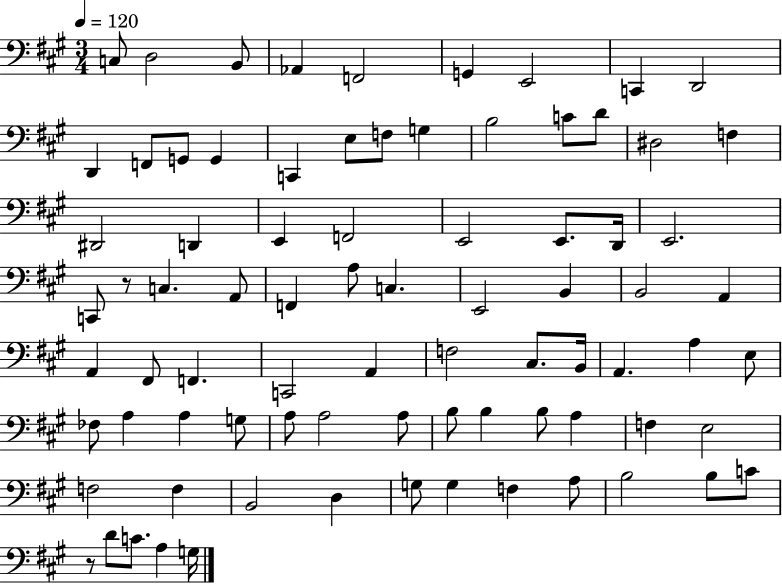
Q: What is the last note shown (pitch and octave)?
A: G3